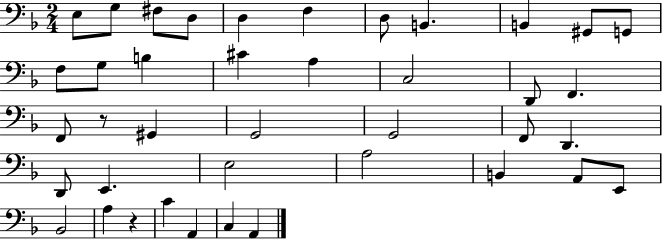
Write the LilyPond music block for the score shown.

{
  \clef bass
  \numericTimeSignature
  \time 2/4
  \key f \major
  e8 g8 fis8 d8 | d4 f4 | d8 b,4. | b,4 gis,8 g,8 | \break f8 g8 b4 | cis'4 a4 | c2 | d,8 f,4. | \break f,8 r8 gis,4 | g,2 | g,2 | f,8 d,4. | \break d,8 e,4. | e2 | a2 | b,4 a,8 e,8 | \break bes,2 | a4 r4 | c'4 a,4 | c4 a,4 | \break \bar "|."
}